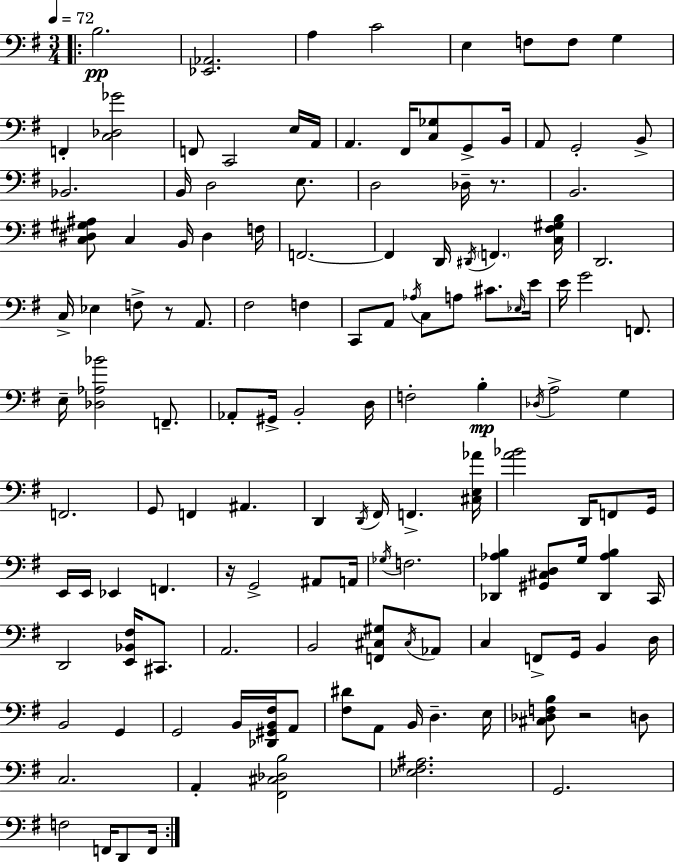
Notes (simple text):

B3/h. [Eb2,Ab2]/h. A3/q C4/h E3/q F3/e F3/e G3/q F2/q [C3,Db3,Gb4]/h F2/e C2/h E3/s A2/s A2/q. F#2/s [C3,Gb3]/e G2/e B2/s A2/e G2/h B2/e Bb2/h. B2/s D3/h E3/e. D3/h Db3/s R/e. B2/h. [C3,D#3,G#3,A#3]/e C3/q B2/s D#3/q F3/s F2/h. F2/q D2/s {D#2/s} F2/q. [C3,F#3,G#3,B3]/s D2/h. C3/s Eb3/q F3/e R/e A2/e. F#3/h F3/q C2/e A2/e {Ab3/s} C3/e A3/e C#4/e. {Eb3/s} E4/s E4/s G4/h F2/e. E3/s [Db3,Ab3,Bb4]/h F2/e. Ab2/e G#2/s B2/h D3/s F3/h B3/q {Db3/s} A3/h G3/q F2/h. G2/e F2/q A#2/q. D2/q {D2/s} F#2/s F2/q. [C#3,E3,Ab4]/s [A4,Bb4]/h D2/s F2/e G2/s E2/s E2/s Eb2/q F2/q. R/s G2/h A#2/e A2/s {Gb3/s} F3/h. [Db2,Ab3,B3]/q [G#2,C#3,D3]/e G3/s [Db2,Ab3,B3]/q C2/s D2/h [E2,Bb2,F#3]/s C#2/e. A2/h. B2/h [F2,C#3,G#3]/e {C#3/s} Ab2/e C3/q F2/e G2/s B2/q D3/s B2/h G2/q G2/h B2/s [Db2,G#2,B2,F#3]/s A2/e [F#3,D#4]/e A2/e B2/s D3/q. E3/s [C#3,Db3,F3,B3]/e R/h D3/e C3/h. A2/q [F#2,C#3,Db3,B3]/h [Eb3,F#3,A#3]/h. G2/h. F3/h F2/s D2/e F2/s